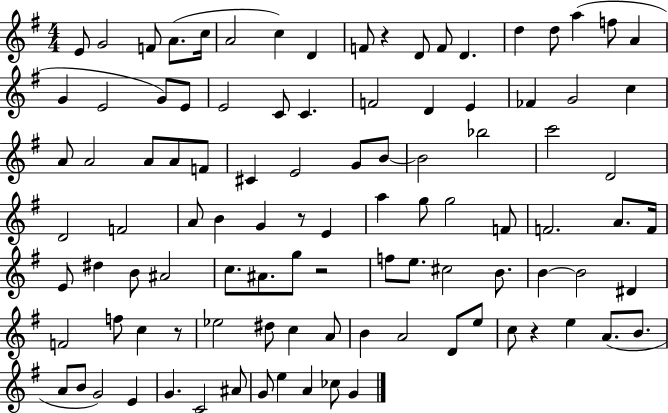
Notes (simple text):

E4/e G4/h F4/e A4/e. C5/s A4/h C5/q D4/q F4/e R/q D4/e F4/e D4/q. D5/q D5/e A5/q F5/e A4/q G4/q E4/h G4/e E4/e E4/h C4/e C4/q. F4/h D4/q E4/q Fb4/q G4/h C5/q A4/e A4/h A4/e A4/e F4/e C#4/q E4/h G4/e B4/e B4/h Bb5/h C6/h D4/h D4/h F4/h A4/e B4/q G4/q R/e E4/q A5/q G5/e G5/h F4/e F4/h. A4/e. F4/s E4/e D#5/q B4/e A#4/h C5/e. A#4/e. G5/e R/h F5/e E5/e. C#5/h B4/e. B4/q B4/h D#4/q F4/h F5/e C5/q R/e Eb5/h D#5/e C5/q A4/e B4/q A4/h D4/e E5/e C5/e R/q E5/q A4/e. B4/e. A4/e B4/e G4/h E4/q G4/q. C4/h A#4/e G4/e E5/q A4/q Cb5/e G4/q